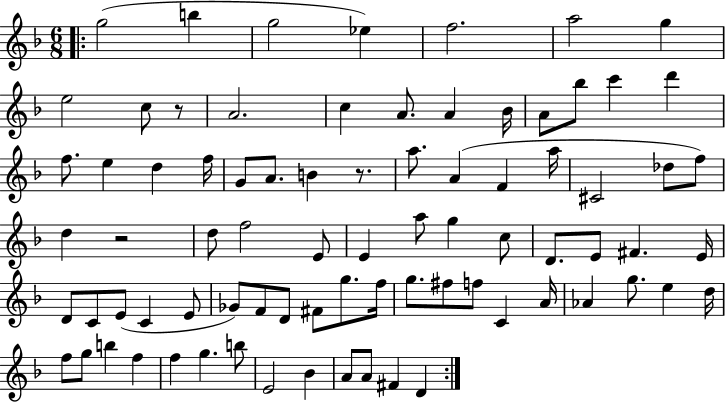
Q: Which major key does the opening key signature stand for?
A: F major